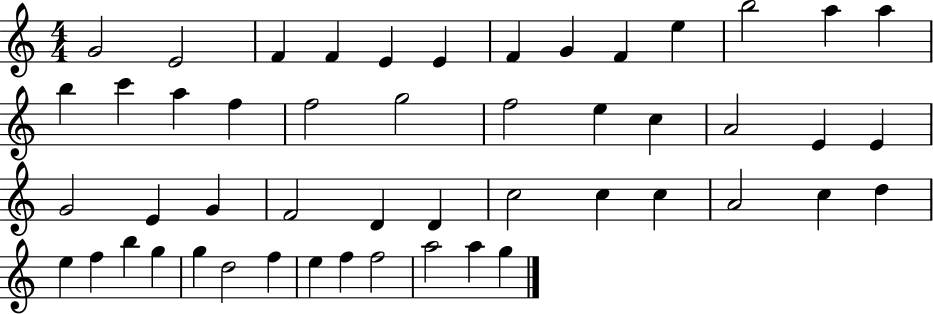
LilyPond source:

{
  \clef treble
  \numericTimeSignature
  \time 4/4
  \key c \major
  g'2 e'2 | f'4 f'4 e'4 e'4 | f'4 g'4 f'4 e''4 | b''2 a''4 a''4 | \break b''4 c'''4 a''4 f''4 | f''2 g''2 | f''2 e''4 c''4 | a'2 e'4 e'4 | \break g'2 e'4 g'4 | f'2 d'4 d'4 | c''2 c''4 c''4 | a'2 c''4 d''4 | \break e''4 f''4 b''4 g''4 | g''4 d''2 f''4 | e''4 f''4 f''2 | a''2 a''4 g''4 | \break \bar "|."
}